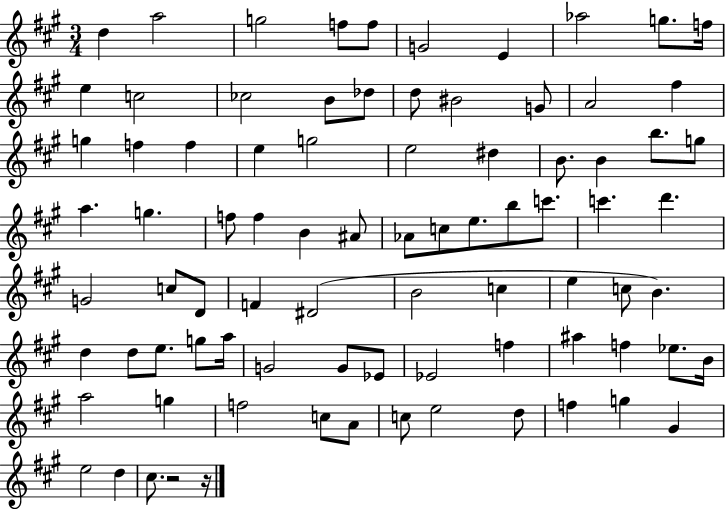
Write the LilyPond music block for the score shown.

{
  \clef treble
  \numericTimeSignature
  \time 3/4
  \key a \major
  d''4 a''2 | g''2 f''8 f''8 | g'2 e'4 | aes''2 g''8. f''16 | \break e''4 c''2 | ces''2 b'8 des''8 | d''8 bis'2 g'8 | a'2 fis''4 | \break g''4 f''4 f''4 | e''4 g''2 | e''2 dis''4 | b'8. b'4 b''8. g''8 | \break a''4. g''4. | f''8 f''4 b'4 ais'8 | aes'8 c''8 e''8. b''8 c'''8. | c'''4. d'''4. | \break g'2 c''8 d'8 | f'4 dis'2( | b'2 c''4 | e''4 c''8 b'4.) | \break d''4 d''8 e''8. g''8 a''16 | g'2 g'8 ees'8 | ees'2 f''4 | ais''4 f''4 ees''8. b'16 | \break a''2 g''4 | f''2 c''8 a'8 | c''8 e''2 d''8 | f''4 g''4 gis'4 | \break e''2 d''4 | cis''8. r2 r16 | \bar "|."
}